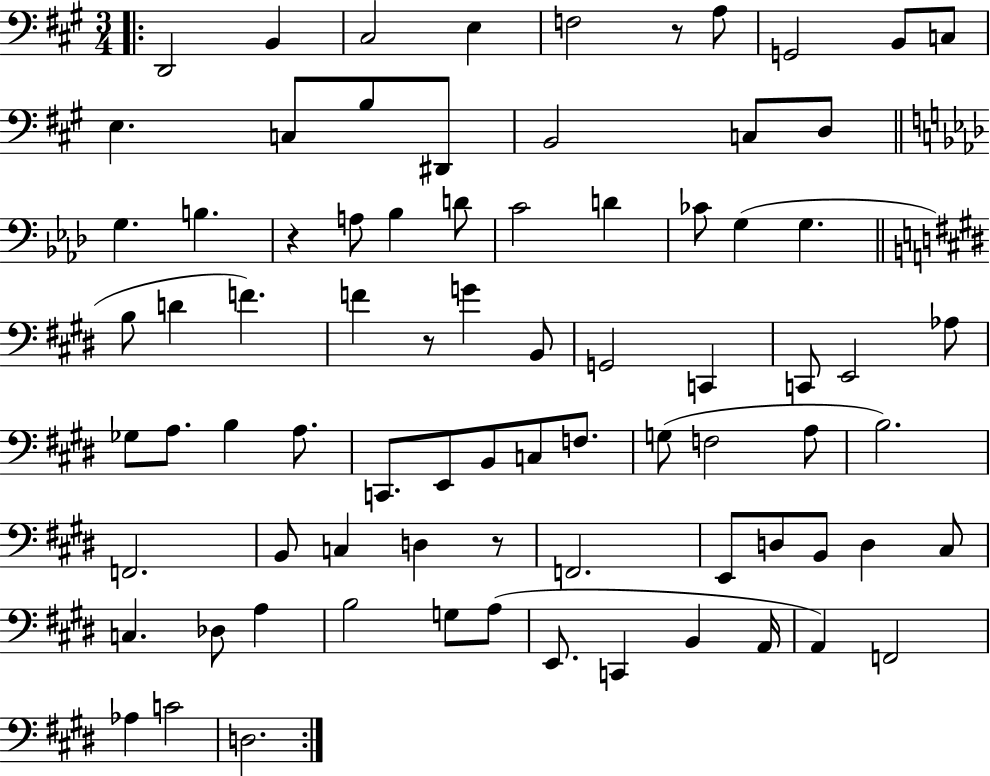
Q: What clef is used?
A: bass